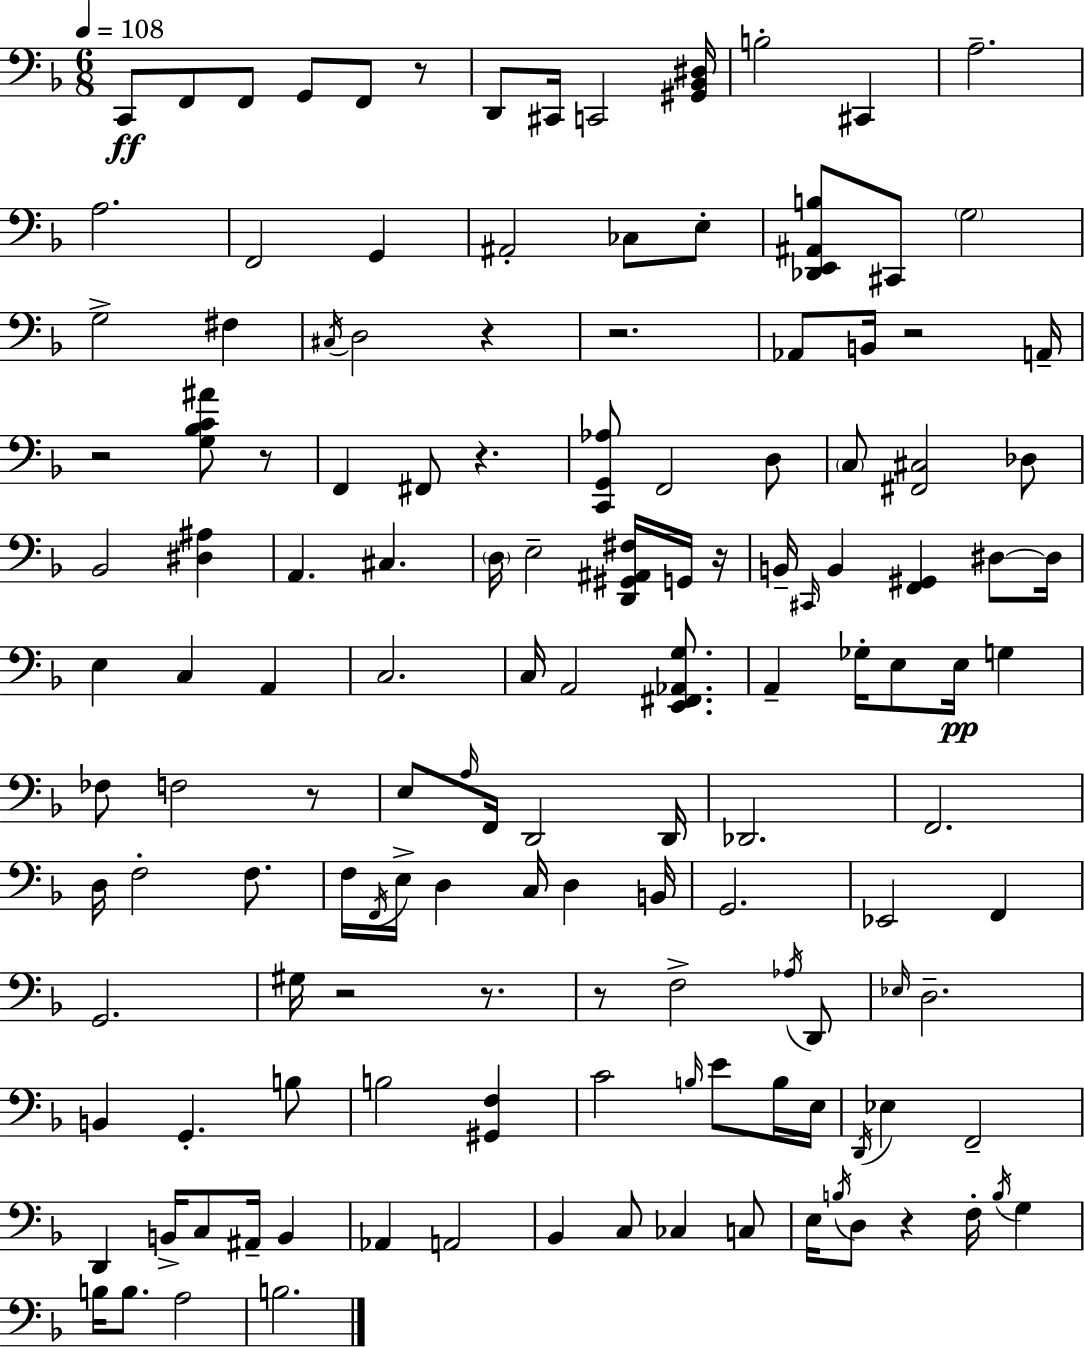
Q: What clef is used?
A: bass